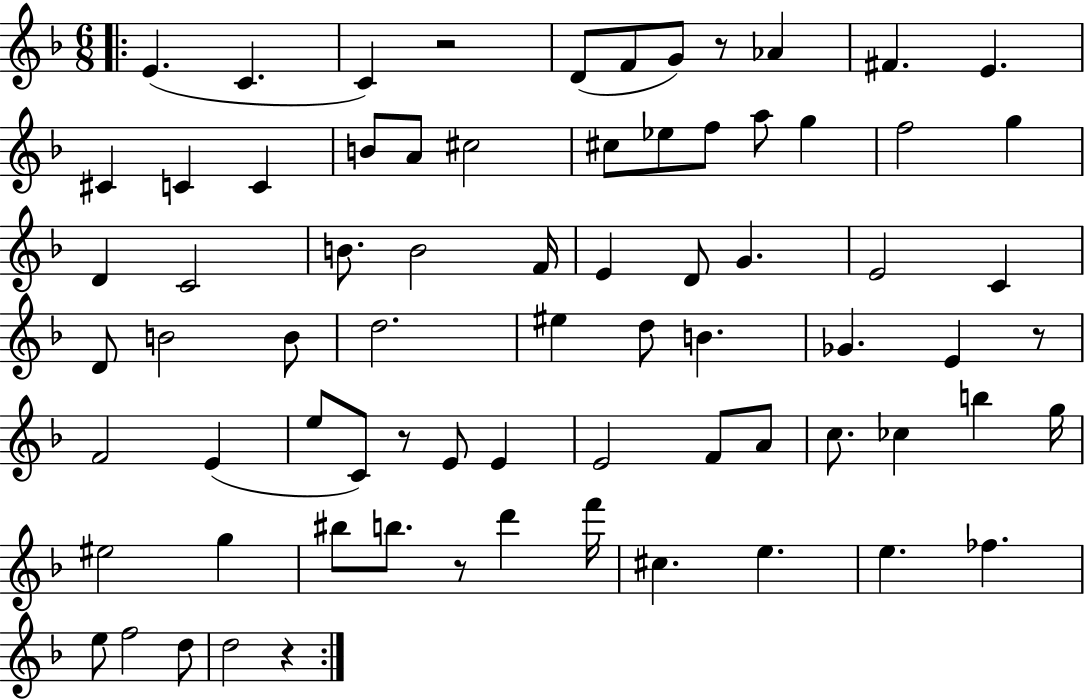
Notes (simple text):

E4/q. C4/q. C4/q R/h D4/e F4/e G4/e R/e Ab4/q F#4/q. E4/q. C#4/q C4/q C4/q B4/e A4/e C#5/h C#5/e Eb5/e F5/e A5/e G5/q F5/h G5/q D4/q C4/h B4/e. B4/h F4/s E4/q D4/e G4/q. E4/h C4/q D4/e B4/h B4/e D5/h. E#5/q D5/e B4/q. Gb4/q. E4/q R/e F4/h E4/q E5/e C4/e R/e E4/e E4/q E4/h F4/e A4/e C5/e. Cb5/q B5/q G5/s E#5/h G5/q B#5/e B5/e. R/e D6/q F6/s C#5/q. E5/q. E5/q. Fb5/q. E5/e F5/h D5/e D5/h R/q